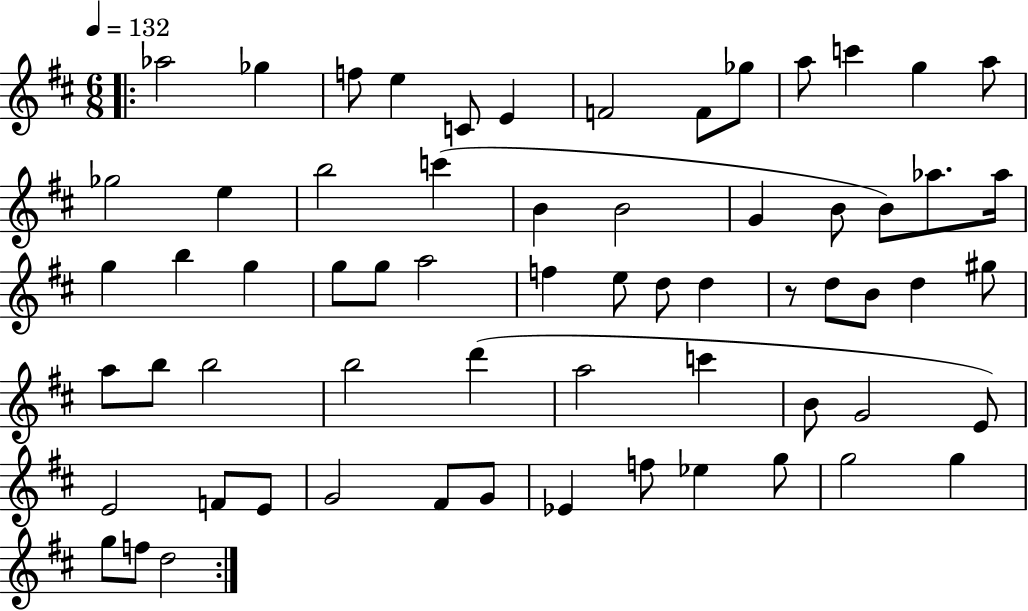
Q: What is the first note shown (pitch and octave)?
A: Ab5